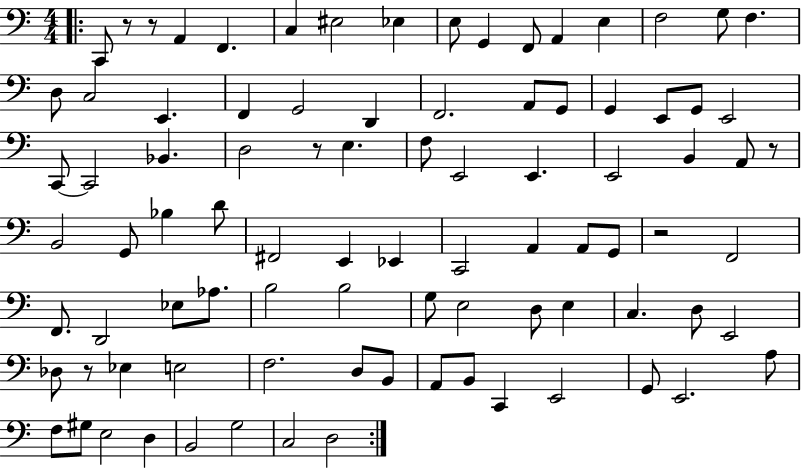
C2/e R/e R/e A2/q F2/q. C3/q E#3/h Eb3/q E3/e G2/q F2/e A2/q E3/q F3/h G3/e F3/q. D3/e C3/h E2/q. F2/q G2/h D2/q F2/h. A2/e G2/e G2/q E2/e G2/e E2/h C2/e C2/h Bb2/q. D3/h R/e E3/q. F3/e E2/h E2/q. E2/h B2/q A2/e R/e B2/h G2/e Bb3/q D4/e F#2/h E2/q Eb2/q C2/h A2/q A2/e G2/e R/h F2/h F2/e. D2/h Eb3/e Ab3/e. B3/h B3/h G3/e E3/h D3/e E3/q C3/q. D3/e E2/h Db3/e R/e Eb3/q E3/h F3/h. D3/e B2/e A2/e B2/e C2/q E2/h G2/e E2/h. A3/e F3/e G#3/e E3/h D3/q B2/h G3/h C3/h D3/h